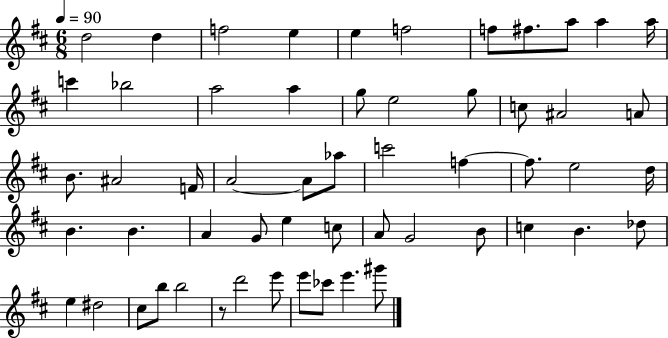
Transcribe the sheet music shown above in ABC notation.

X:1
T:
M:6/8
L:1/8
Q:1/4=90
K:D
d4 d2 | =f4 e2 | e2 =f4 | =f ^f3/2 a a2 a/2 |
=c'2 _b4 | a4 a2 | g e4 g | =c ^A4 =A |
B3/2 ^A4 =F/2 | A4- A _a | =c'4 =f2- | =f3/2 e4 d/2 |
B3 B3 | A2 G e2 =c | A G4 B | =c2 B3 _d |
e2 ^d4 | c b b4 | z d'4 e' | e' _c' e'3 ^g' |]